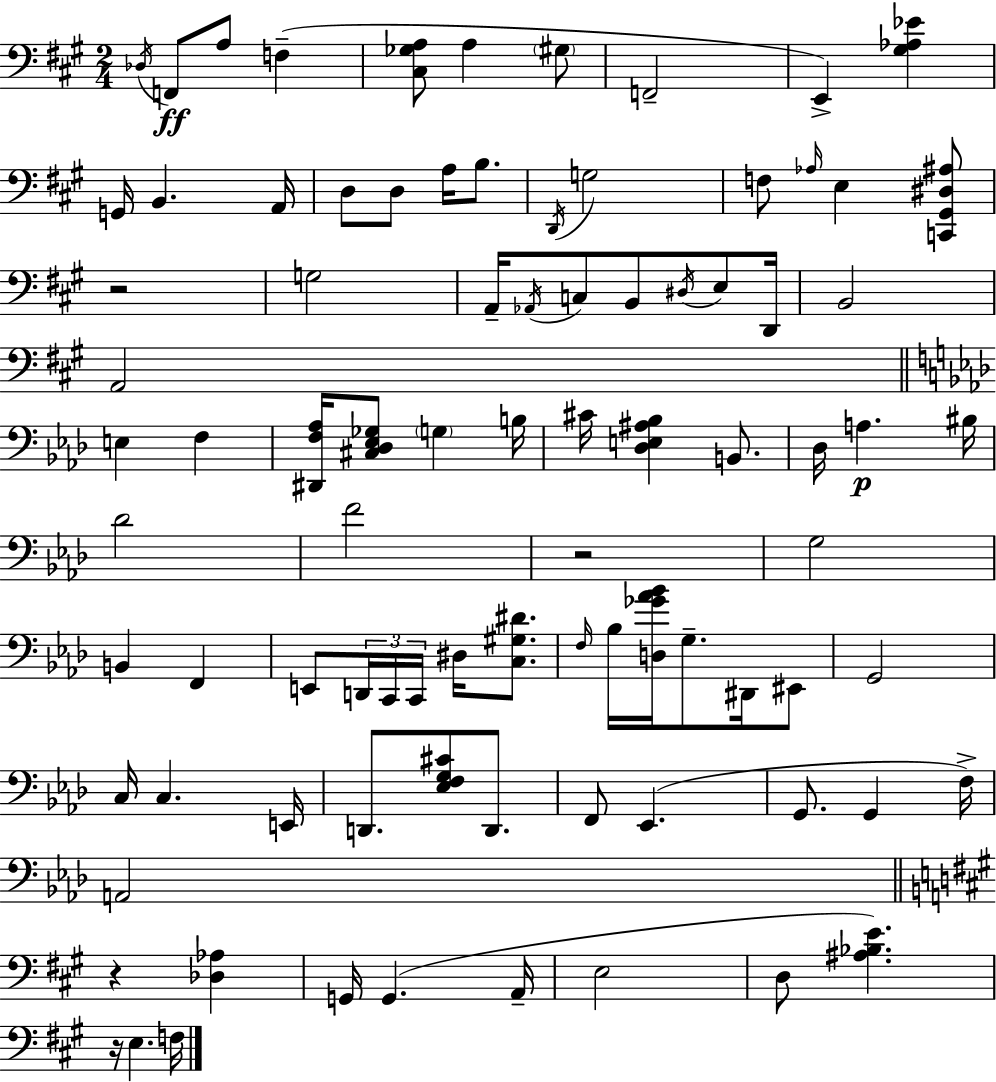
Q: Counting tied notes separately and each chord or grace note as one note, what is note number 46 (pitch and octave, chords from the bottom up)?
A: Db4